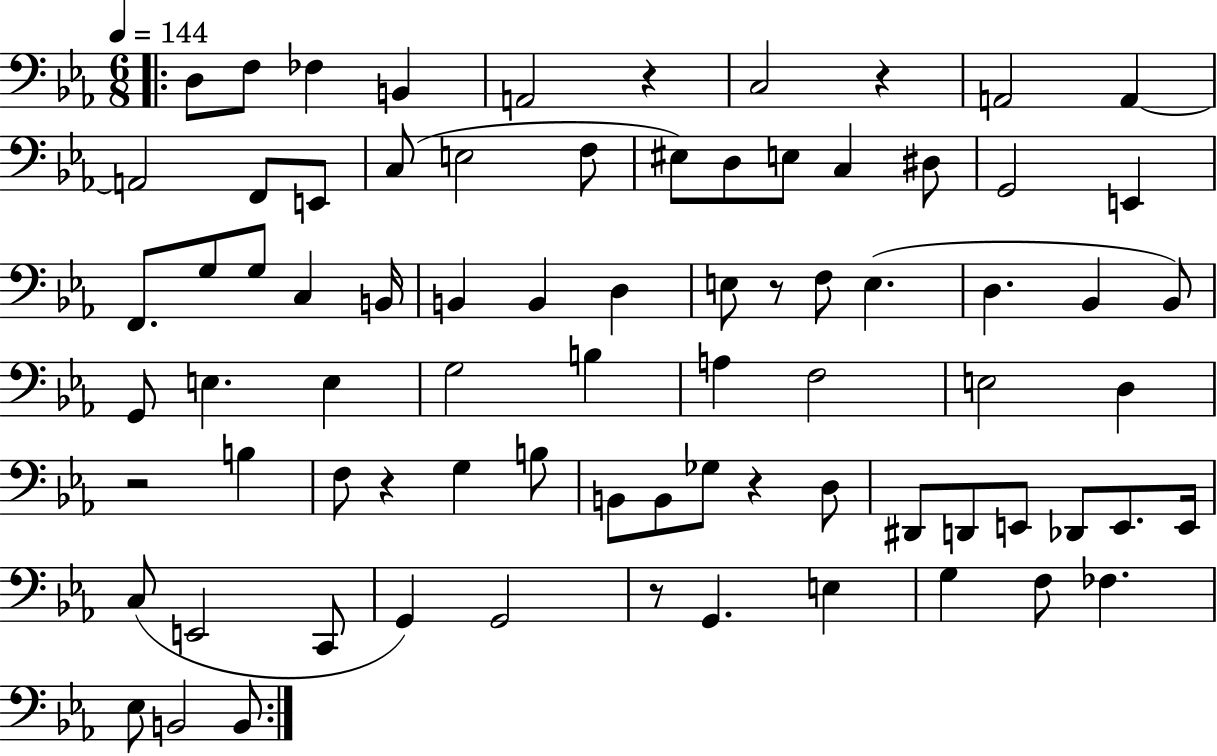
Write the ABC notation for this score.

X:1
T:
M:6/8
L:1/8
Q:1/4=144
K:Eb clef=bass
|: D, F, _F,2 =B,,2 | =A,,4 z2 | C,4 z2 | =A,,4 =A,,2- |
=A,,4 F,, =E,, | (C, =E,4 F, | ^E,) D, =E, C,2 ^D, | G,,4 =E,,2 |
F,,3/2 G, G, C,2 =B,,/2 | =B,,2 =B,,2 D,2 | =E, z F, (=E,3 | D,3 B,,2 B,,) |
G,, =E,3 =E,2 | G,4 =B,2 | =A,2 F,4 | =E,4 D,2 |
z4 =B,2 | F, z2 G,2 =B, | =B,, =B,, _G, z2 D, | ^D,, =D,, =E,, _D,, =E,,3/2 =E,,/2 |
(C, =E,,4 C,, | G,,2) G,,4 | z G,,3 =E,2 | G,2 F, _F,3 |
E, =B,,4 =B,, :|